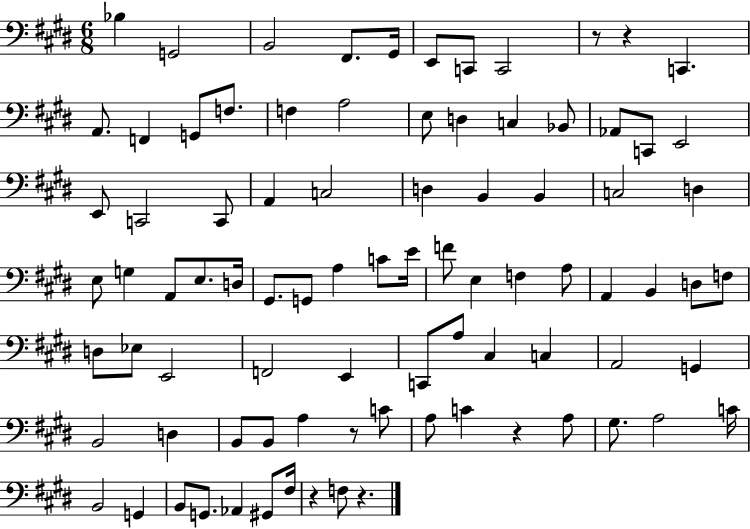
Bb3/q G2/h B2/h F#2/e. G#2/s E2/e C2/e C2/h R/e R/q C2/q. A2/e. F2/q G2/e F3/e. F3/q A3/h E3/e D3/q C3/q Bb2/e Ab2/e C2/e E2/h E2/e C2/h C2/e A2/q C3/h D3/q B2/q B2/q C3/h D3/q E3/e G3/q A2/e E3/e. D3/s G#2/e. G2/e A3/q C4/e E4/s F4/e E3/q F3/q A3/e A2/q B2/q D3/e F3/e D3/e Eb3/e E2/h F2/h E2/q C2/e A3/e C#3/q C3/q A2/h G2/q B2/h D3/q B2/e B2/e A3/q R/e C4/e A3/e C4/q R/q A3/e G#3/e. A3/h C4/s B2/h G2/q B2/e G2/e. Ab2/q G#2/e F#3/s R/q F3/e R/q.